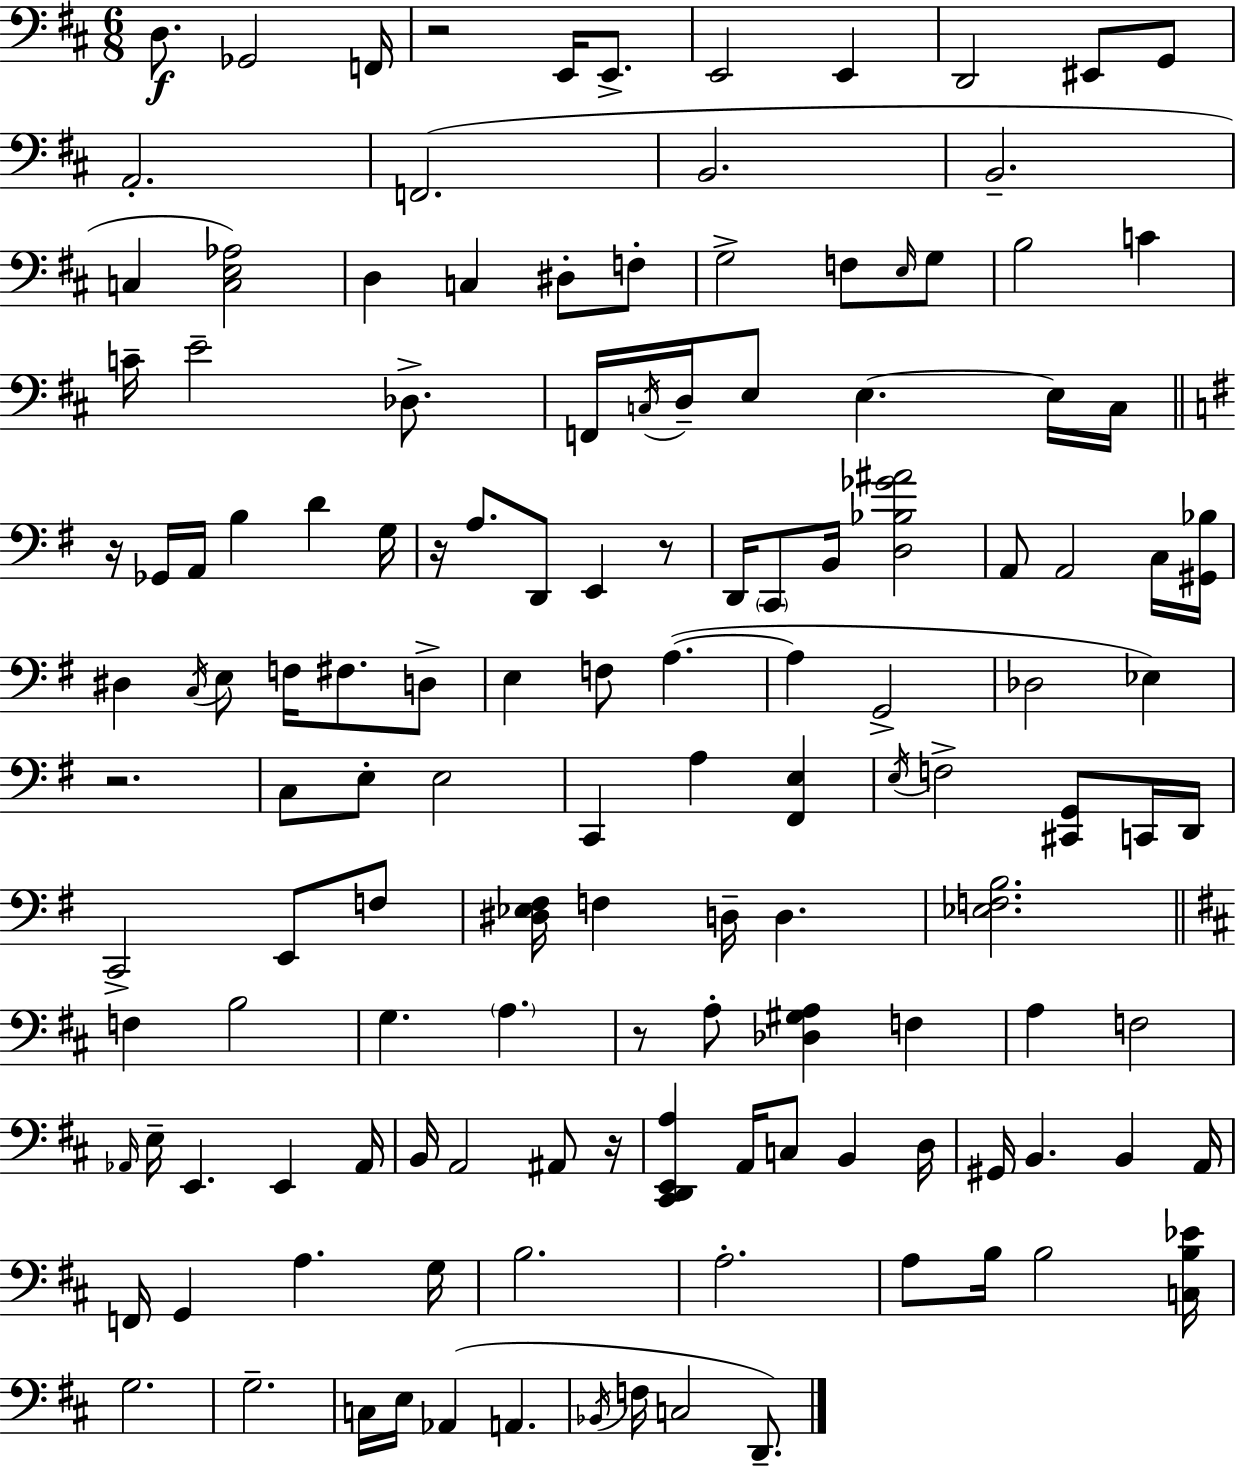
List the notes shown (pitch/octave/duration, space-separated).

D3/e. Gb2/h F2/s R/h E2/s E2/e. E2/h E2/q D2/h E#2/e G2/e A2/h. F2/h. B2/h. B2/h. C3/q [C3,E3,Ab3]/h D3/q C3/q D#3/e F3/e G3/h F3/e {E3/s} G3/e B3/h C4/q C4/s E4/h Db3/e. F2/s {C3/s} D3/s E3/e E3/q. E3/s C3/s R/s Gb2/s A2/s B3/q D4/q G3/s R/s A3/e. D2/e E2/q R/e D2/s C2/e B2/s [D3,Bb3,Gb4,A#4]/h A2/e A2/h C3/s [G#2,Bb3]/s D#3/q {C3/s} E3/e F3/s F#3/e. D3/e E3/q F3/e A3/q. A3/q G2/h Db3/h Eb3/q R/h. C3/e E3/e E3/h C2/q A3/q [F#2,E3]/q {E3/s} F3/h [C#2,G2]/e C2/s D2/s C2/h E2/e F3/e [D#3,Eb3,F#3]/s F3/q D3/s D3/q. [Eb3,F3,B3]/h. F3/q B3/h G3/q. A3/q. R/e A3/e [Db3,G#3,A3]/q F3/q A3/q F3/h {Ab2/s} E3/s E2/q. E2/q Ab2/s B2/s A2/h A#2/e R/s [C#2,D2,E2,A3]/q A2/s C3/e B2/q D3/s G#2/s B2/q. B2/q A2/s F2/s G2/q A3/q. G3/s B3/h. A3/h. A3/e B3/s B3/h [C3,B3,Eb4]/s G3/h. G3/h. C3/s E3/s Ab2/q A2/q. {Bb2/s} F3/s C3/h D2/e.